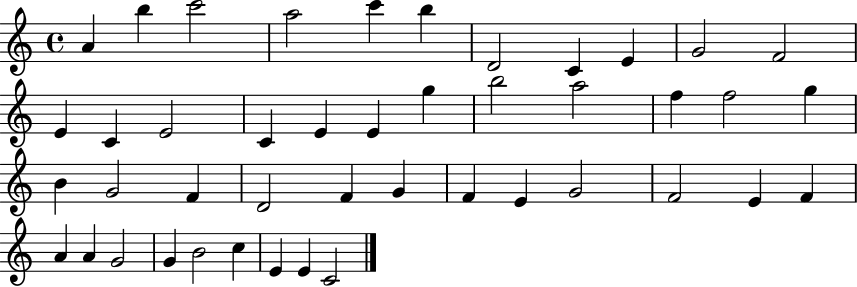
X:1
T:
M:C
L:1/8
K:C
A2 b2 c'4 | a4 c'2 b2 | D4 C2 E2 | G4 F4 |
E2 C2 E4 | C2 E2 E2 g2 | b4 a4 | f2 f4 g2 |
B2 G4 F2 | D4 F2 G2 | F2 E2 G4 | F4 E2 F2 |
A2 A2 G4 | G2 B4 c2 | E2 E2 C4 |]